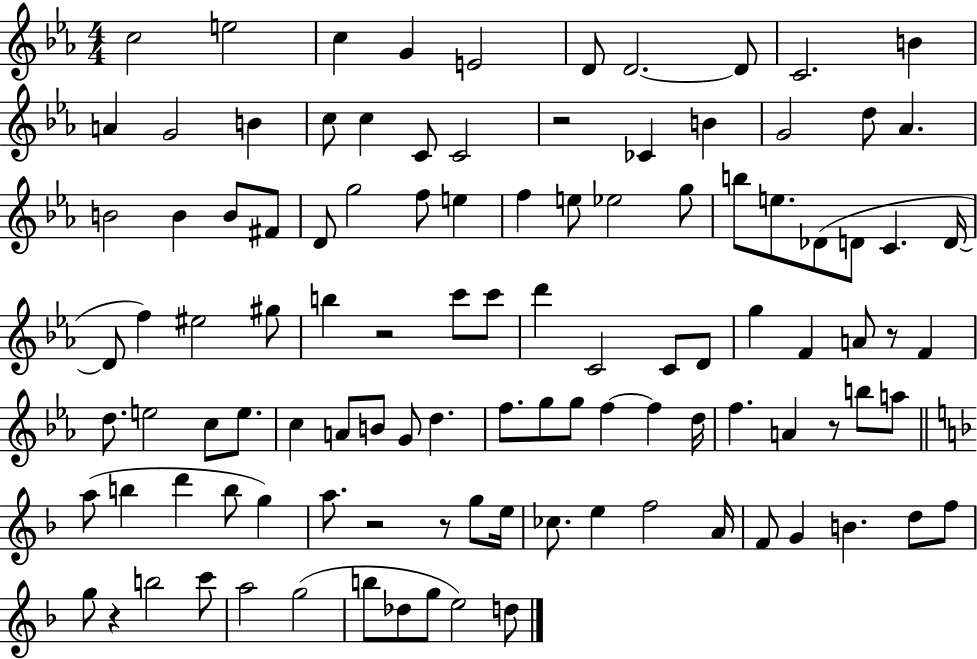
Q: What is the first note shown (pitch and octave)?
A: C5